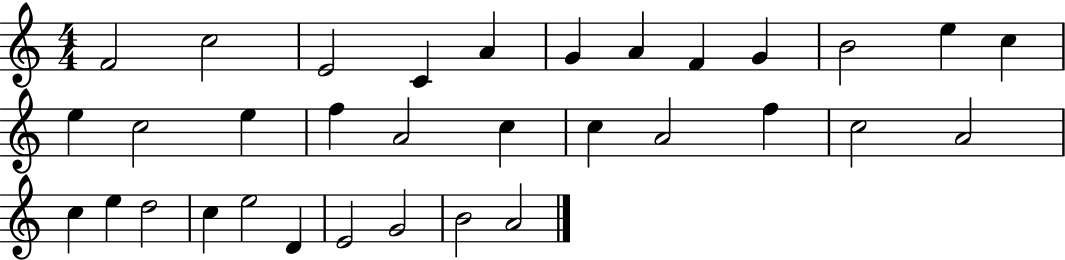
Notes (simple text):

F4/h C5/h E4/h C4/q A4/q G4/q A4/q F4/q G4/q B4/h E5/q C5/q E5/q C5/h E5/q F5/q A4/h C5/q C5/q A4/h F5/q C5/h A4/h C5/q E5/q D5/h C5/q E5/h D4/q E4/h G4/h B4/h A4/h